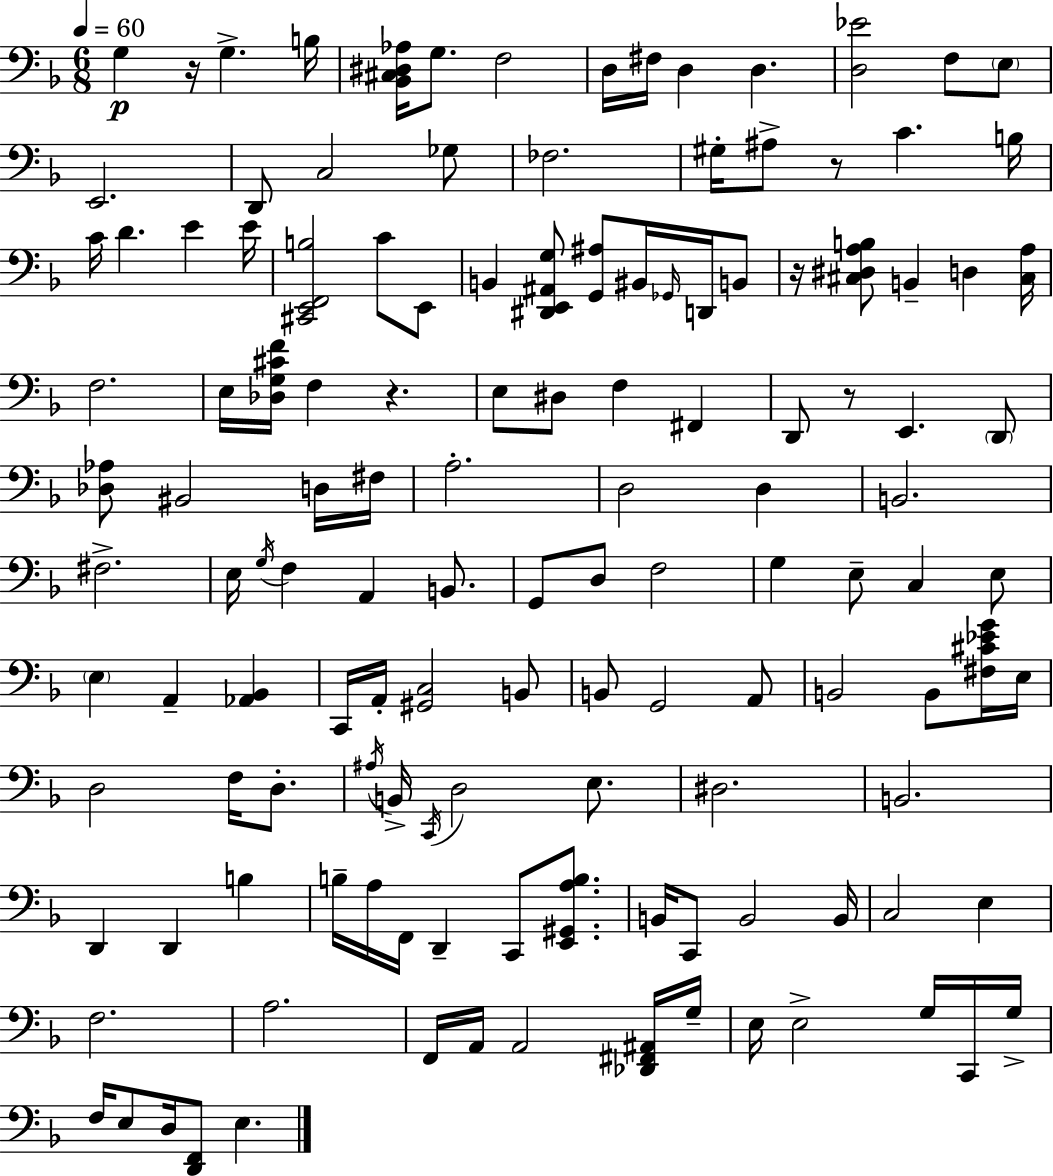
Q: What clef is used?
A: bass